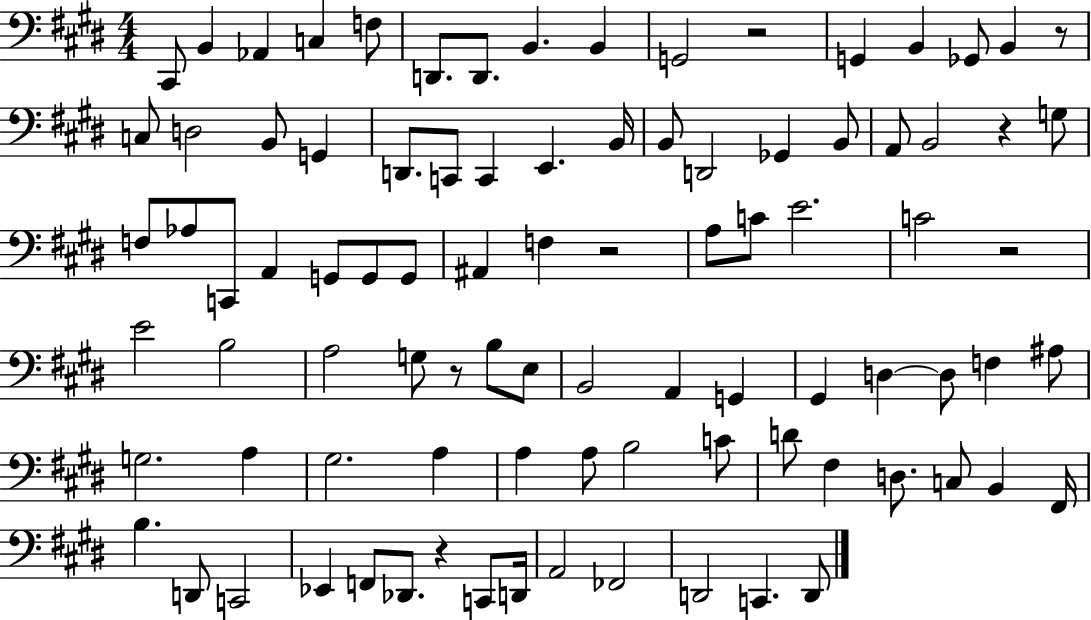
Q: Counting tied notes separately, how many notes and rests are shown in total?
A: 91